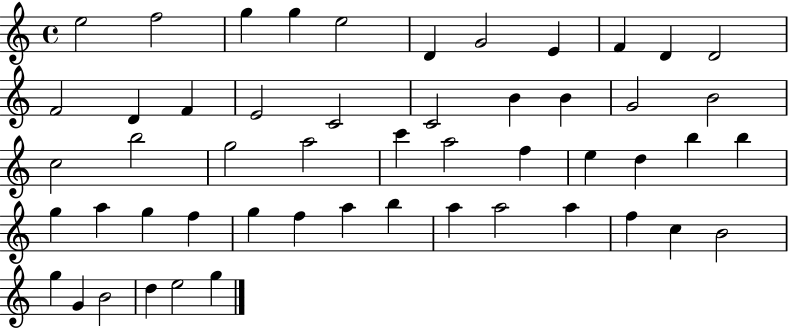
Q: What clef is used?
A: treble